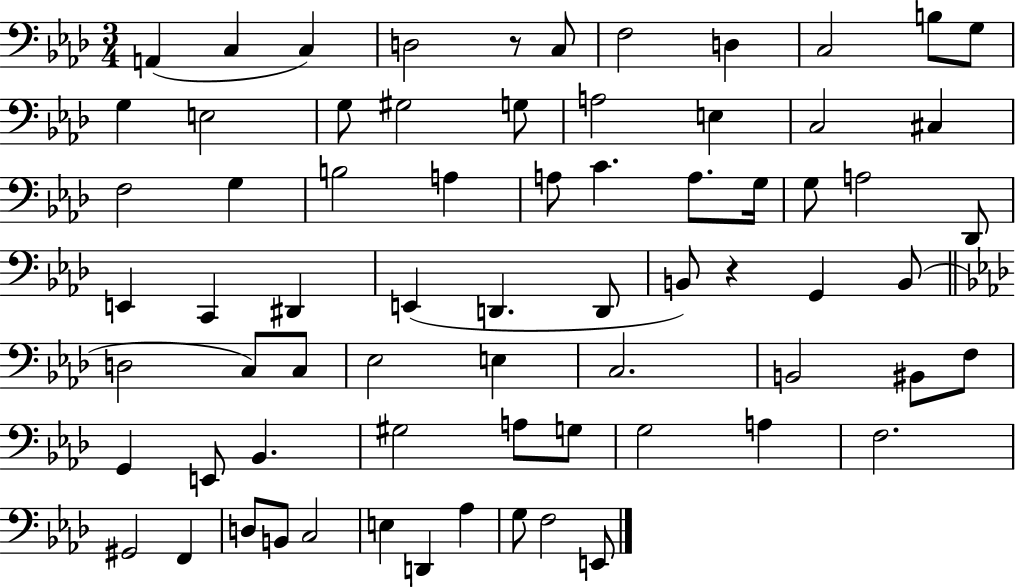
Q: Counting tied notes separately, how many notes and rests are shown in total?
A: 70